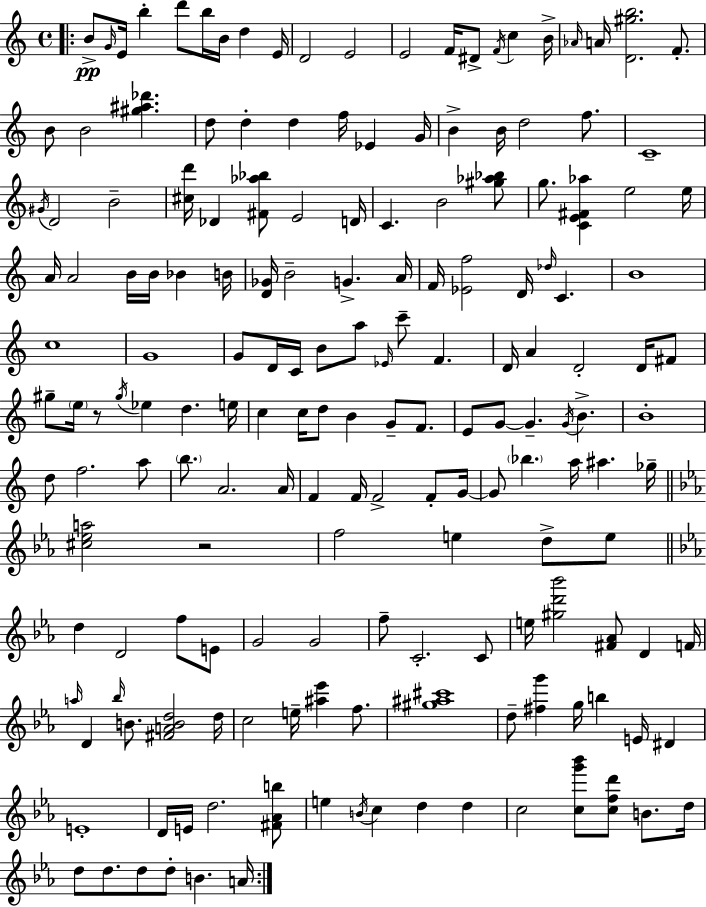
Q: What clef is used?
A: treble